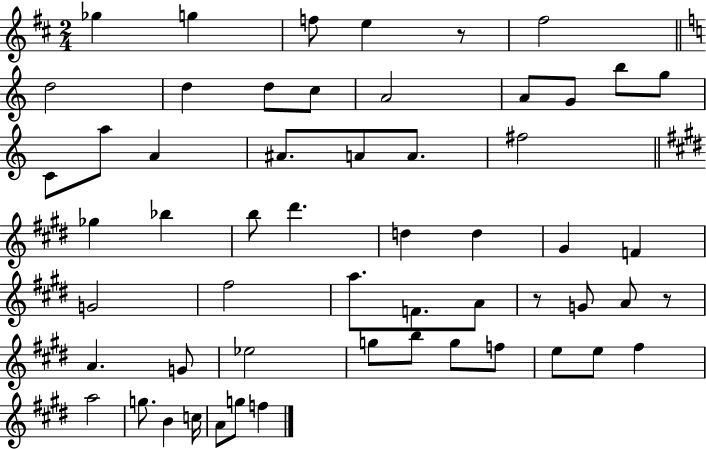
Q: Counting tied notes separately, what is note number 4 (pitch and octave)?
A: E5